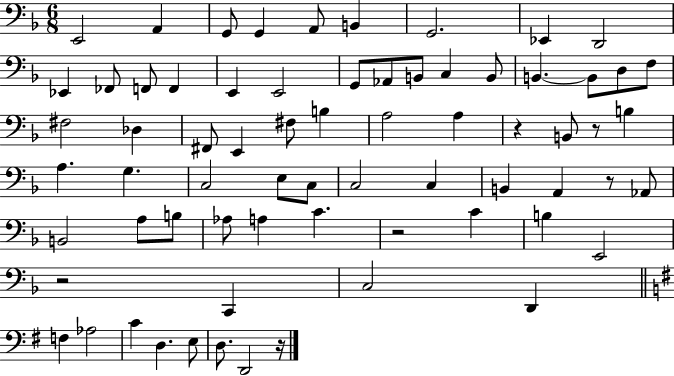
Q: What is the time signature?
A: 6/8